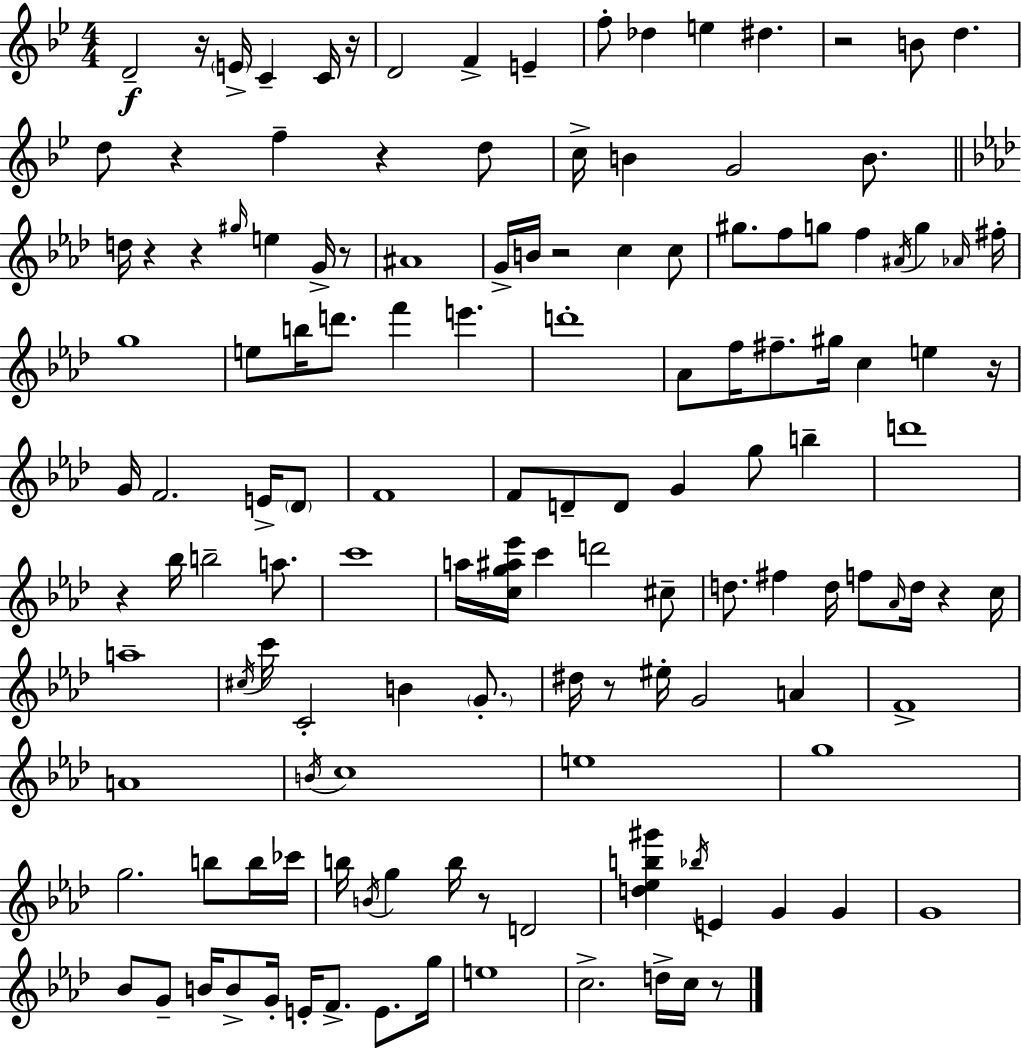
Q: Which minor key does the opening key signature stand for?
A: G minor